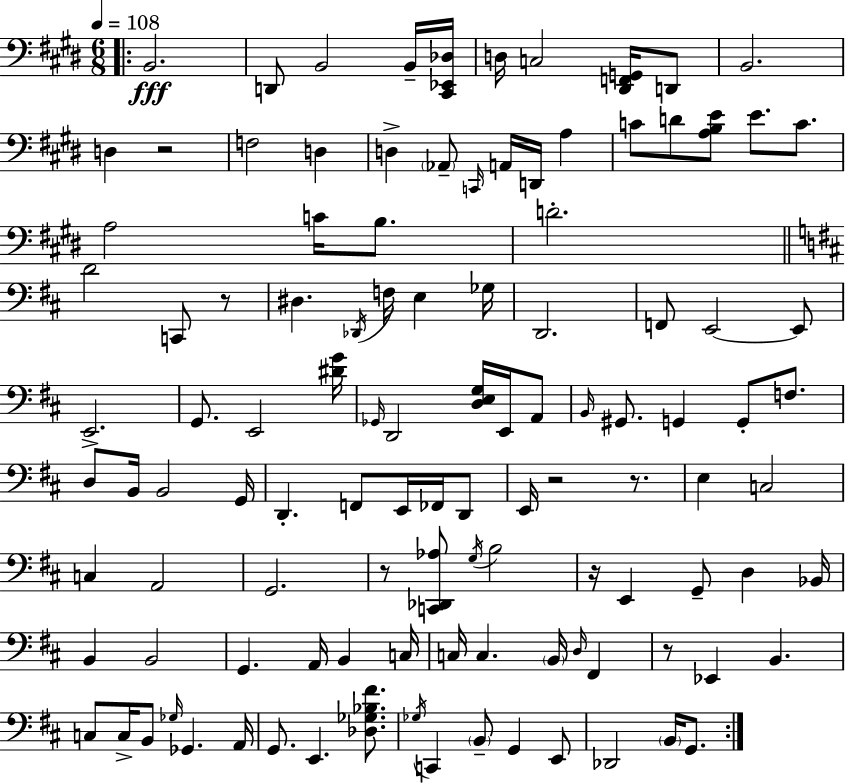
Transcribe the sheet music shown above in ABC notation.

X:1
T:
M:6/8
L:1/8
Q:1/4=108
K:E clef=bass
|: !fff!B,,6 | =D,, B,,4 !tenuto!B,,/2 [C,,_E,,_D,]/2 | =D,/2 =C,4 [^D,,=F,,=G,,]/2 =D,, | B,,6 |
=D,2 z4 | =F,4 =D,2 | !accent!=D,2 !tenuto!_A,, {=C,,/2} =A,,/2 =D,,/2 =A,2 | =C =D [A,B,E] E3/2 =C3/2 |
A,4 =C/2 B,3/2 | .=D6 ||
K:D clef=bass
D4 =C,, z | ^D,3 {/_D,,/2} =F,/2 E,2 _G,/2 | D,,6 | =F,, E,,4- E,, |
!accent!E,,6 | G,,3/2 E,,4 [^DG]/2 | {_G,,/2} D,,4 [D,E,=G,]/2 E,,/2 A,, | {B,,/2} ^G,,3/2 =G,,2 .=G,, =F,3/2 |
D, B,,/2 B,,4 G,,/2 | .D,,3 =F,, E,,/2 _F,,/2 D,, | E,,/2 z4 z3/2 | E,2 =C,4 |
=C,2 A,,4 | G,,6 | z [=C,,_D,,_A,] {/G,/2} B,4 | z/2 E,,2 !tenuto!G,, D,2 _B,,/2 |
B,,2 B,,4 | G,,3 A,,/2 B,,2 =C,/2 | =C,/2 =C,3 B,,/2 {D,/2} F,,2 | z _E,,2 B,,3 |
=C, !accent!=C,/2 B,, {_G,/2} _G,,3 A,,/2 | G,,3/2 E,,3 [_D,_G,_B,F]3/2 | {/_G,/2} =C,,2 !tenuto!B,, =G,,2 E,, | _D,,4 B,,/2 G,,3/2 :|